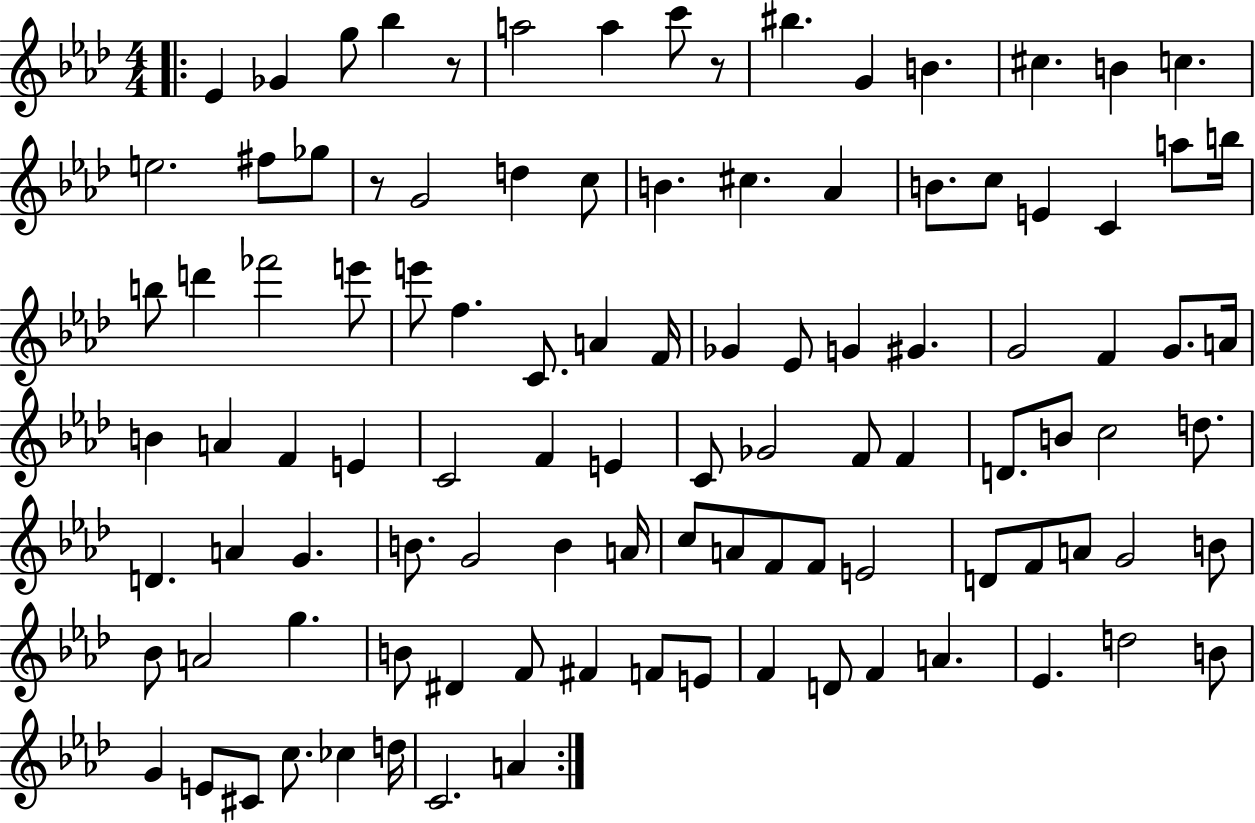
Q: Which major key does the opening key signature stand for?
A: Ab major